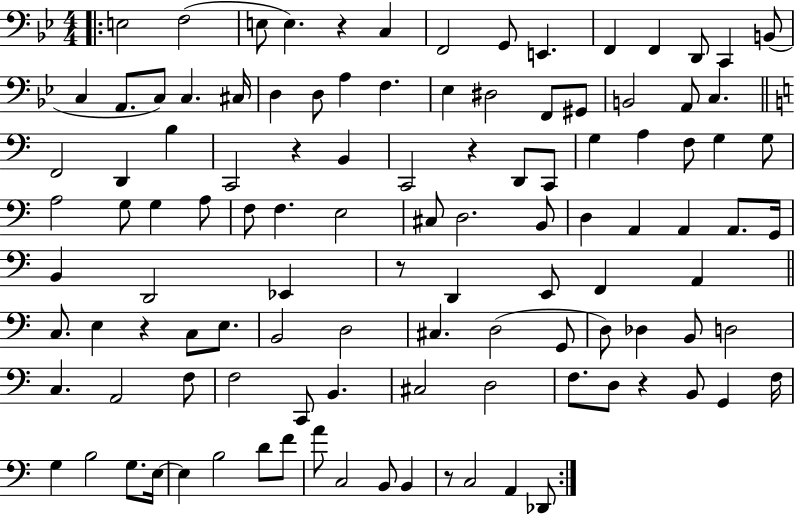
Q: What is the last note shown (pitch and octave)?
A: Db2